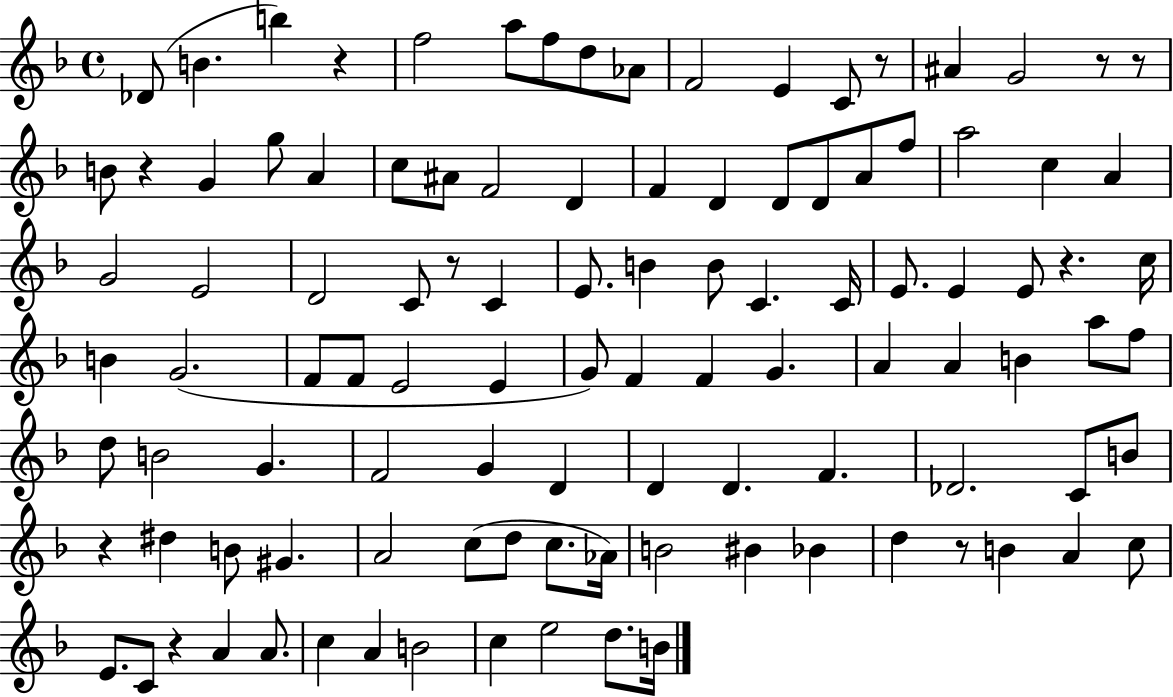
Db4/e B4/q. B5/q R/q F5/h A5/e F5/e D5/e Ab4/e F4/h E4/q C4/e R/e A#4/q G4/h R/e R/e B4/e R/q G4/q G5/e A4/q C5/e A#4/e F4/h D4/q F4/q D4/q D4/e D4/e A4/e F5/e A5/h C5/q A4/q G4/h E4/h D4/h C4/e R/e C4/q E4/e. B4/q B4/e C4/q. C4/s E4/e. E4/q E4/e R/q. C5/s B4/q G4/h. F4/e F4/e E4/h E4/q G4/e F4/q F4/q G4/q. A4/q A4/q B4/q A5/e F5/e D5/e B4/h G4/q. F4/h G4/q D4/q D4/q D4/q. F4/q. Db4/h. C4/e B4/e R/q D#5/q B4/e G#4/q. A4/h C5/e D5/e C5/e. Ab4/s B4/h B#4/q Bb4/q D5/q R/e B4/q A4/q C5/e E4/e. C4/e R/q A4/q A4/e. C5/q A4/q B4/h C5/q E5/h D5/e. B4/s